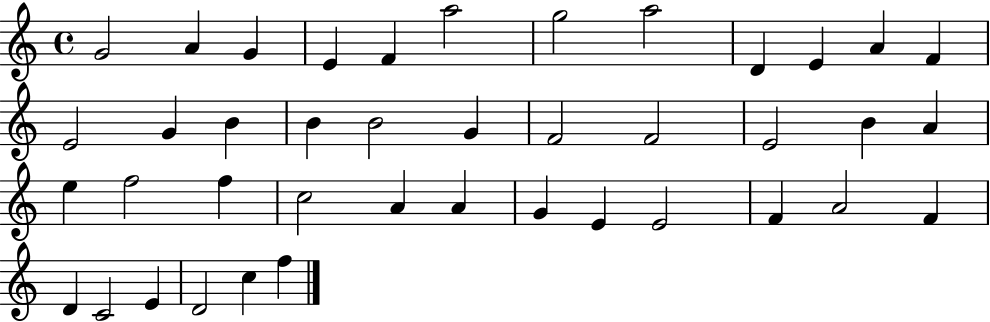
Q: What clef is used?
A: treble